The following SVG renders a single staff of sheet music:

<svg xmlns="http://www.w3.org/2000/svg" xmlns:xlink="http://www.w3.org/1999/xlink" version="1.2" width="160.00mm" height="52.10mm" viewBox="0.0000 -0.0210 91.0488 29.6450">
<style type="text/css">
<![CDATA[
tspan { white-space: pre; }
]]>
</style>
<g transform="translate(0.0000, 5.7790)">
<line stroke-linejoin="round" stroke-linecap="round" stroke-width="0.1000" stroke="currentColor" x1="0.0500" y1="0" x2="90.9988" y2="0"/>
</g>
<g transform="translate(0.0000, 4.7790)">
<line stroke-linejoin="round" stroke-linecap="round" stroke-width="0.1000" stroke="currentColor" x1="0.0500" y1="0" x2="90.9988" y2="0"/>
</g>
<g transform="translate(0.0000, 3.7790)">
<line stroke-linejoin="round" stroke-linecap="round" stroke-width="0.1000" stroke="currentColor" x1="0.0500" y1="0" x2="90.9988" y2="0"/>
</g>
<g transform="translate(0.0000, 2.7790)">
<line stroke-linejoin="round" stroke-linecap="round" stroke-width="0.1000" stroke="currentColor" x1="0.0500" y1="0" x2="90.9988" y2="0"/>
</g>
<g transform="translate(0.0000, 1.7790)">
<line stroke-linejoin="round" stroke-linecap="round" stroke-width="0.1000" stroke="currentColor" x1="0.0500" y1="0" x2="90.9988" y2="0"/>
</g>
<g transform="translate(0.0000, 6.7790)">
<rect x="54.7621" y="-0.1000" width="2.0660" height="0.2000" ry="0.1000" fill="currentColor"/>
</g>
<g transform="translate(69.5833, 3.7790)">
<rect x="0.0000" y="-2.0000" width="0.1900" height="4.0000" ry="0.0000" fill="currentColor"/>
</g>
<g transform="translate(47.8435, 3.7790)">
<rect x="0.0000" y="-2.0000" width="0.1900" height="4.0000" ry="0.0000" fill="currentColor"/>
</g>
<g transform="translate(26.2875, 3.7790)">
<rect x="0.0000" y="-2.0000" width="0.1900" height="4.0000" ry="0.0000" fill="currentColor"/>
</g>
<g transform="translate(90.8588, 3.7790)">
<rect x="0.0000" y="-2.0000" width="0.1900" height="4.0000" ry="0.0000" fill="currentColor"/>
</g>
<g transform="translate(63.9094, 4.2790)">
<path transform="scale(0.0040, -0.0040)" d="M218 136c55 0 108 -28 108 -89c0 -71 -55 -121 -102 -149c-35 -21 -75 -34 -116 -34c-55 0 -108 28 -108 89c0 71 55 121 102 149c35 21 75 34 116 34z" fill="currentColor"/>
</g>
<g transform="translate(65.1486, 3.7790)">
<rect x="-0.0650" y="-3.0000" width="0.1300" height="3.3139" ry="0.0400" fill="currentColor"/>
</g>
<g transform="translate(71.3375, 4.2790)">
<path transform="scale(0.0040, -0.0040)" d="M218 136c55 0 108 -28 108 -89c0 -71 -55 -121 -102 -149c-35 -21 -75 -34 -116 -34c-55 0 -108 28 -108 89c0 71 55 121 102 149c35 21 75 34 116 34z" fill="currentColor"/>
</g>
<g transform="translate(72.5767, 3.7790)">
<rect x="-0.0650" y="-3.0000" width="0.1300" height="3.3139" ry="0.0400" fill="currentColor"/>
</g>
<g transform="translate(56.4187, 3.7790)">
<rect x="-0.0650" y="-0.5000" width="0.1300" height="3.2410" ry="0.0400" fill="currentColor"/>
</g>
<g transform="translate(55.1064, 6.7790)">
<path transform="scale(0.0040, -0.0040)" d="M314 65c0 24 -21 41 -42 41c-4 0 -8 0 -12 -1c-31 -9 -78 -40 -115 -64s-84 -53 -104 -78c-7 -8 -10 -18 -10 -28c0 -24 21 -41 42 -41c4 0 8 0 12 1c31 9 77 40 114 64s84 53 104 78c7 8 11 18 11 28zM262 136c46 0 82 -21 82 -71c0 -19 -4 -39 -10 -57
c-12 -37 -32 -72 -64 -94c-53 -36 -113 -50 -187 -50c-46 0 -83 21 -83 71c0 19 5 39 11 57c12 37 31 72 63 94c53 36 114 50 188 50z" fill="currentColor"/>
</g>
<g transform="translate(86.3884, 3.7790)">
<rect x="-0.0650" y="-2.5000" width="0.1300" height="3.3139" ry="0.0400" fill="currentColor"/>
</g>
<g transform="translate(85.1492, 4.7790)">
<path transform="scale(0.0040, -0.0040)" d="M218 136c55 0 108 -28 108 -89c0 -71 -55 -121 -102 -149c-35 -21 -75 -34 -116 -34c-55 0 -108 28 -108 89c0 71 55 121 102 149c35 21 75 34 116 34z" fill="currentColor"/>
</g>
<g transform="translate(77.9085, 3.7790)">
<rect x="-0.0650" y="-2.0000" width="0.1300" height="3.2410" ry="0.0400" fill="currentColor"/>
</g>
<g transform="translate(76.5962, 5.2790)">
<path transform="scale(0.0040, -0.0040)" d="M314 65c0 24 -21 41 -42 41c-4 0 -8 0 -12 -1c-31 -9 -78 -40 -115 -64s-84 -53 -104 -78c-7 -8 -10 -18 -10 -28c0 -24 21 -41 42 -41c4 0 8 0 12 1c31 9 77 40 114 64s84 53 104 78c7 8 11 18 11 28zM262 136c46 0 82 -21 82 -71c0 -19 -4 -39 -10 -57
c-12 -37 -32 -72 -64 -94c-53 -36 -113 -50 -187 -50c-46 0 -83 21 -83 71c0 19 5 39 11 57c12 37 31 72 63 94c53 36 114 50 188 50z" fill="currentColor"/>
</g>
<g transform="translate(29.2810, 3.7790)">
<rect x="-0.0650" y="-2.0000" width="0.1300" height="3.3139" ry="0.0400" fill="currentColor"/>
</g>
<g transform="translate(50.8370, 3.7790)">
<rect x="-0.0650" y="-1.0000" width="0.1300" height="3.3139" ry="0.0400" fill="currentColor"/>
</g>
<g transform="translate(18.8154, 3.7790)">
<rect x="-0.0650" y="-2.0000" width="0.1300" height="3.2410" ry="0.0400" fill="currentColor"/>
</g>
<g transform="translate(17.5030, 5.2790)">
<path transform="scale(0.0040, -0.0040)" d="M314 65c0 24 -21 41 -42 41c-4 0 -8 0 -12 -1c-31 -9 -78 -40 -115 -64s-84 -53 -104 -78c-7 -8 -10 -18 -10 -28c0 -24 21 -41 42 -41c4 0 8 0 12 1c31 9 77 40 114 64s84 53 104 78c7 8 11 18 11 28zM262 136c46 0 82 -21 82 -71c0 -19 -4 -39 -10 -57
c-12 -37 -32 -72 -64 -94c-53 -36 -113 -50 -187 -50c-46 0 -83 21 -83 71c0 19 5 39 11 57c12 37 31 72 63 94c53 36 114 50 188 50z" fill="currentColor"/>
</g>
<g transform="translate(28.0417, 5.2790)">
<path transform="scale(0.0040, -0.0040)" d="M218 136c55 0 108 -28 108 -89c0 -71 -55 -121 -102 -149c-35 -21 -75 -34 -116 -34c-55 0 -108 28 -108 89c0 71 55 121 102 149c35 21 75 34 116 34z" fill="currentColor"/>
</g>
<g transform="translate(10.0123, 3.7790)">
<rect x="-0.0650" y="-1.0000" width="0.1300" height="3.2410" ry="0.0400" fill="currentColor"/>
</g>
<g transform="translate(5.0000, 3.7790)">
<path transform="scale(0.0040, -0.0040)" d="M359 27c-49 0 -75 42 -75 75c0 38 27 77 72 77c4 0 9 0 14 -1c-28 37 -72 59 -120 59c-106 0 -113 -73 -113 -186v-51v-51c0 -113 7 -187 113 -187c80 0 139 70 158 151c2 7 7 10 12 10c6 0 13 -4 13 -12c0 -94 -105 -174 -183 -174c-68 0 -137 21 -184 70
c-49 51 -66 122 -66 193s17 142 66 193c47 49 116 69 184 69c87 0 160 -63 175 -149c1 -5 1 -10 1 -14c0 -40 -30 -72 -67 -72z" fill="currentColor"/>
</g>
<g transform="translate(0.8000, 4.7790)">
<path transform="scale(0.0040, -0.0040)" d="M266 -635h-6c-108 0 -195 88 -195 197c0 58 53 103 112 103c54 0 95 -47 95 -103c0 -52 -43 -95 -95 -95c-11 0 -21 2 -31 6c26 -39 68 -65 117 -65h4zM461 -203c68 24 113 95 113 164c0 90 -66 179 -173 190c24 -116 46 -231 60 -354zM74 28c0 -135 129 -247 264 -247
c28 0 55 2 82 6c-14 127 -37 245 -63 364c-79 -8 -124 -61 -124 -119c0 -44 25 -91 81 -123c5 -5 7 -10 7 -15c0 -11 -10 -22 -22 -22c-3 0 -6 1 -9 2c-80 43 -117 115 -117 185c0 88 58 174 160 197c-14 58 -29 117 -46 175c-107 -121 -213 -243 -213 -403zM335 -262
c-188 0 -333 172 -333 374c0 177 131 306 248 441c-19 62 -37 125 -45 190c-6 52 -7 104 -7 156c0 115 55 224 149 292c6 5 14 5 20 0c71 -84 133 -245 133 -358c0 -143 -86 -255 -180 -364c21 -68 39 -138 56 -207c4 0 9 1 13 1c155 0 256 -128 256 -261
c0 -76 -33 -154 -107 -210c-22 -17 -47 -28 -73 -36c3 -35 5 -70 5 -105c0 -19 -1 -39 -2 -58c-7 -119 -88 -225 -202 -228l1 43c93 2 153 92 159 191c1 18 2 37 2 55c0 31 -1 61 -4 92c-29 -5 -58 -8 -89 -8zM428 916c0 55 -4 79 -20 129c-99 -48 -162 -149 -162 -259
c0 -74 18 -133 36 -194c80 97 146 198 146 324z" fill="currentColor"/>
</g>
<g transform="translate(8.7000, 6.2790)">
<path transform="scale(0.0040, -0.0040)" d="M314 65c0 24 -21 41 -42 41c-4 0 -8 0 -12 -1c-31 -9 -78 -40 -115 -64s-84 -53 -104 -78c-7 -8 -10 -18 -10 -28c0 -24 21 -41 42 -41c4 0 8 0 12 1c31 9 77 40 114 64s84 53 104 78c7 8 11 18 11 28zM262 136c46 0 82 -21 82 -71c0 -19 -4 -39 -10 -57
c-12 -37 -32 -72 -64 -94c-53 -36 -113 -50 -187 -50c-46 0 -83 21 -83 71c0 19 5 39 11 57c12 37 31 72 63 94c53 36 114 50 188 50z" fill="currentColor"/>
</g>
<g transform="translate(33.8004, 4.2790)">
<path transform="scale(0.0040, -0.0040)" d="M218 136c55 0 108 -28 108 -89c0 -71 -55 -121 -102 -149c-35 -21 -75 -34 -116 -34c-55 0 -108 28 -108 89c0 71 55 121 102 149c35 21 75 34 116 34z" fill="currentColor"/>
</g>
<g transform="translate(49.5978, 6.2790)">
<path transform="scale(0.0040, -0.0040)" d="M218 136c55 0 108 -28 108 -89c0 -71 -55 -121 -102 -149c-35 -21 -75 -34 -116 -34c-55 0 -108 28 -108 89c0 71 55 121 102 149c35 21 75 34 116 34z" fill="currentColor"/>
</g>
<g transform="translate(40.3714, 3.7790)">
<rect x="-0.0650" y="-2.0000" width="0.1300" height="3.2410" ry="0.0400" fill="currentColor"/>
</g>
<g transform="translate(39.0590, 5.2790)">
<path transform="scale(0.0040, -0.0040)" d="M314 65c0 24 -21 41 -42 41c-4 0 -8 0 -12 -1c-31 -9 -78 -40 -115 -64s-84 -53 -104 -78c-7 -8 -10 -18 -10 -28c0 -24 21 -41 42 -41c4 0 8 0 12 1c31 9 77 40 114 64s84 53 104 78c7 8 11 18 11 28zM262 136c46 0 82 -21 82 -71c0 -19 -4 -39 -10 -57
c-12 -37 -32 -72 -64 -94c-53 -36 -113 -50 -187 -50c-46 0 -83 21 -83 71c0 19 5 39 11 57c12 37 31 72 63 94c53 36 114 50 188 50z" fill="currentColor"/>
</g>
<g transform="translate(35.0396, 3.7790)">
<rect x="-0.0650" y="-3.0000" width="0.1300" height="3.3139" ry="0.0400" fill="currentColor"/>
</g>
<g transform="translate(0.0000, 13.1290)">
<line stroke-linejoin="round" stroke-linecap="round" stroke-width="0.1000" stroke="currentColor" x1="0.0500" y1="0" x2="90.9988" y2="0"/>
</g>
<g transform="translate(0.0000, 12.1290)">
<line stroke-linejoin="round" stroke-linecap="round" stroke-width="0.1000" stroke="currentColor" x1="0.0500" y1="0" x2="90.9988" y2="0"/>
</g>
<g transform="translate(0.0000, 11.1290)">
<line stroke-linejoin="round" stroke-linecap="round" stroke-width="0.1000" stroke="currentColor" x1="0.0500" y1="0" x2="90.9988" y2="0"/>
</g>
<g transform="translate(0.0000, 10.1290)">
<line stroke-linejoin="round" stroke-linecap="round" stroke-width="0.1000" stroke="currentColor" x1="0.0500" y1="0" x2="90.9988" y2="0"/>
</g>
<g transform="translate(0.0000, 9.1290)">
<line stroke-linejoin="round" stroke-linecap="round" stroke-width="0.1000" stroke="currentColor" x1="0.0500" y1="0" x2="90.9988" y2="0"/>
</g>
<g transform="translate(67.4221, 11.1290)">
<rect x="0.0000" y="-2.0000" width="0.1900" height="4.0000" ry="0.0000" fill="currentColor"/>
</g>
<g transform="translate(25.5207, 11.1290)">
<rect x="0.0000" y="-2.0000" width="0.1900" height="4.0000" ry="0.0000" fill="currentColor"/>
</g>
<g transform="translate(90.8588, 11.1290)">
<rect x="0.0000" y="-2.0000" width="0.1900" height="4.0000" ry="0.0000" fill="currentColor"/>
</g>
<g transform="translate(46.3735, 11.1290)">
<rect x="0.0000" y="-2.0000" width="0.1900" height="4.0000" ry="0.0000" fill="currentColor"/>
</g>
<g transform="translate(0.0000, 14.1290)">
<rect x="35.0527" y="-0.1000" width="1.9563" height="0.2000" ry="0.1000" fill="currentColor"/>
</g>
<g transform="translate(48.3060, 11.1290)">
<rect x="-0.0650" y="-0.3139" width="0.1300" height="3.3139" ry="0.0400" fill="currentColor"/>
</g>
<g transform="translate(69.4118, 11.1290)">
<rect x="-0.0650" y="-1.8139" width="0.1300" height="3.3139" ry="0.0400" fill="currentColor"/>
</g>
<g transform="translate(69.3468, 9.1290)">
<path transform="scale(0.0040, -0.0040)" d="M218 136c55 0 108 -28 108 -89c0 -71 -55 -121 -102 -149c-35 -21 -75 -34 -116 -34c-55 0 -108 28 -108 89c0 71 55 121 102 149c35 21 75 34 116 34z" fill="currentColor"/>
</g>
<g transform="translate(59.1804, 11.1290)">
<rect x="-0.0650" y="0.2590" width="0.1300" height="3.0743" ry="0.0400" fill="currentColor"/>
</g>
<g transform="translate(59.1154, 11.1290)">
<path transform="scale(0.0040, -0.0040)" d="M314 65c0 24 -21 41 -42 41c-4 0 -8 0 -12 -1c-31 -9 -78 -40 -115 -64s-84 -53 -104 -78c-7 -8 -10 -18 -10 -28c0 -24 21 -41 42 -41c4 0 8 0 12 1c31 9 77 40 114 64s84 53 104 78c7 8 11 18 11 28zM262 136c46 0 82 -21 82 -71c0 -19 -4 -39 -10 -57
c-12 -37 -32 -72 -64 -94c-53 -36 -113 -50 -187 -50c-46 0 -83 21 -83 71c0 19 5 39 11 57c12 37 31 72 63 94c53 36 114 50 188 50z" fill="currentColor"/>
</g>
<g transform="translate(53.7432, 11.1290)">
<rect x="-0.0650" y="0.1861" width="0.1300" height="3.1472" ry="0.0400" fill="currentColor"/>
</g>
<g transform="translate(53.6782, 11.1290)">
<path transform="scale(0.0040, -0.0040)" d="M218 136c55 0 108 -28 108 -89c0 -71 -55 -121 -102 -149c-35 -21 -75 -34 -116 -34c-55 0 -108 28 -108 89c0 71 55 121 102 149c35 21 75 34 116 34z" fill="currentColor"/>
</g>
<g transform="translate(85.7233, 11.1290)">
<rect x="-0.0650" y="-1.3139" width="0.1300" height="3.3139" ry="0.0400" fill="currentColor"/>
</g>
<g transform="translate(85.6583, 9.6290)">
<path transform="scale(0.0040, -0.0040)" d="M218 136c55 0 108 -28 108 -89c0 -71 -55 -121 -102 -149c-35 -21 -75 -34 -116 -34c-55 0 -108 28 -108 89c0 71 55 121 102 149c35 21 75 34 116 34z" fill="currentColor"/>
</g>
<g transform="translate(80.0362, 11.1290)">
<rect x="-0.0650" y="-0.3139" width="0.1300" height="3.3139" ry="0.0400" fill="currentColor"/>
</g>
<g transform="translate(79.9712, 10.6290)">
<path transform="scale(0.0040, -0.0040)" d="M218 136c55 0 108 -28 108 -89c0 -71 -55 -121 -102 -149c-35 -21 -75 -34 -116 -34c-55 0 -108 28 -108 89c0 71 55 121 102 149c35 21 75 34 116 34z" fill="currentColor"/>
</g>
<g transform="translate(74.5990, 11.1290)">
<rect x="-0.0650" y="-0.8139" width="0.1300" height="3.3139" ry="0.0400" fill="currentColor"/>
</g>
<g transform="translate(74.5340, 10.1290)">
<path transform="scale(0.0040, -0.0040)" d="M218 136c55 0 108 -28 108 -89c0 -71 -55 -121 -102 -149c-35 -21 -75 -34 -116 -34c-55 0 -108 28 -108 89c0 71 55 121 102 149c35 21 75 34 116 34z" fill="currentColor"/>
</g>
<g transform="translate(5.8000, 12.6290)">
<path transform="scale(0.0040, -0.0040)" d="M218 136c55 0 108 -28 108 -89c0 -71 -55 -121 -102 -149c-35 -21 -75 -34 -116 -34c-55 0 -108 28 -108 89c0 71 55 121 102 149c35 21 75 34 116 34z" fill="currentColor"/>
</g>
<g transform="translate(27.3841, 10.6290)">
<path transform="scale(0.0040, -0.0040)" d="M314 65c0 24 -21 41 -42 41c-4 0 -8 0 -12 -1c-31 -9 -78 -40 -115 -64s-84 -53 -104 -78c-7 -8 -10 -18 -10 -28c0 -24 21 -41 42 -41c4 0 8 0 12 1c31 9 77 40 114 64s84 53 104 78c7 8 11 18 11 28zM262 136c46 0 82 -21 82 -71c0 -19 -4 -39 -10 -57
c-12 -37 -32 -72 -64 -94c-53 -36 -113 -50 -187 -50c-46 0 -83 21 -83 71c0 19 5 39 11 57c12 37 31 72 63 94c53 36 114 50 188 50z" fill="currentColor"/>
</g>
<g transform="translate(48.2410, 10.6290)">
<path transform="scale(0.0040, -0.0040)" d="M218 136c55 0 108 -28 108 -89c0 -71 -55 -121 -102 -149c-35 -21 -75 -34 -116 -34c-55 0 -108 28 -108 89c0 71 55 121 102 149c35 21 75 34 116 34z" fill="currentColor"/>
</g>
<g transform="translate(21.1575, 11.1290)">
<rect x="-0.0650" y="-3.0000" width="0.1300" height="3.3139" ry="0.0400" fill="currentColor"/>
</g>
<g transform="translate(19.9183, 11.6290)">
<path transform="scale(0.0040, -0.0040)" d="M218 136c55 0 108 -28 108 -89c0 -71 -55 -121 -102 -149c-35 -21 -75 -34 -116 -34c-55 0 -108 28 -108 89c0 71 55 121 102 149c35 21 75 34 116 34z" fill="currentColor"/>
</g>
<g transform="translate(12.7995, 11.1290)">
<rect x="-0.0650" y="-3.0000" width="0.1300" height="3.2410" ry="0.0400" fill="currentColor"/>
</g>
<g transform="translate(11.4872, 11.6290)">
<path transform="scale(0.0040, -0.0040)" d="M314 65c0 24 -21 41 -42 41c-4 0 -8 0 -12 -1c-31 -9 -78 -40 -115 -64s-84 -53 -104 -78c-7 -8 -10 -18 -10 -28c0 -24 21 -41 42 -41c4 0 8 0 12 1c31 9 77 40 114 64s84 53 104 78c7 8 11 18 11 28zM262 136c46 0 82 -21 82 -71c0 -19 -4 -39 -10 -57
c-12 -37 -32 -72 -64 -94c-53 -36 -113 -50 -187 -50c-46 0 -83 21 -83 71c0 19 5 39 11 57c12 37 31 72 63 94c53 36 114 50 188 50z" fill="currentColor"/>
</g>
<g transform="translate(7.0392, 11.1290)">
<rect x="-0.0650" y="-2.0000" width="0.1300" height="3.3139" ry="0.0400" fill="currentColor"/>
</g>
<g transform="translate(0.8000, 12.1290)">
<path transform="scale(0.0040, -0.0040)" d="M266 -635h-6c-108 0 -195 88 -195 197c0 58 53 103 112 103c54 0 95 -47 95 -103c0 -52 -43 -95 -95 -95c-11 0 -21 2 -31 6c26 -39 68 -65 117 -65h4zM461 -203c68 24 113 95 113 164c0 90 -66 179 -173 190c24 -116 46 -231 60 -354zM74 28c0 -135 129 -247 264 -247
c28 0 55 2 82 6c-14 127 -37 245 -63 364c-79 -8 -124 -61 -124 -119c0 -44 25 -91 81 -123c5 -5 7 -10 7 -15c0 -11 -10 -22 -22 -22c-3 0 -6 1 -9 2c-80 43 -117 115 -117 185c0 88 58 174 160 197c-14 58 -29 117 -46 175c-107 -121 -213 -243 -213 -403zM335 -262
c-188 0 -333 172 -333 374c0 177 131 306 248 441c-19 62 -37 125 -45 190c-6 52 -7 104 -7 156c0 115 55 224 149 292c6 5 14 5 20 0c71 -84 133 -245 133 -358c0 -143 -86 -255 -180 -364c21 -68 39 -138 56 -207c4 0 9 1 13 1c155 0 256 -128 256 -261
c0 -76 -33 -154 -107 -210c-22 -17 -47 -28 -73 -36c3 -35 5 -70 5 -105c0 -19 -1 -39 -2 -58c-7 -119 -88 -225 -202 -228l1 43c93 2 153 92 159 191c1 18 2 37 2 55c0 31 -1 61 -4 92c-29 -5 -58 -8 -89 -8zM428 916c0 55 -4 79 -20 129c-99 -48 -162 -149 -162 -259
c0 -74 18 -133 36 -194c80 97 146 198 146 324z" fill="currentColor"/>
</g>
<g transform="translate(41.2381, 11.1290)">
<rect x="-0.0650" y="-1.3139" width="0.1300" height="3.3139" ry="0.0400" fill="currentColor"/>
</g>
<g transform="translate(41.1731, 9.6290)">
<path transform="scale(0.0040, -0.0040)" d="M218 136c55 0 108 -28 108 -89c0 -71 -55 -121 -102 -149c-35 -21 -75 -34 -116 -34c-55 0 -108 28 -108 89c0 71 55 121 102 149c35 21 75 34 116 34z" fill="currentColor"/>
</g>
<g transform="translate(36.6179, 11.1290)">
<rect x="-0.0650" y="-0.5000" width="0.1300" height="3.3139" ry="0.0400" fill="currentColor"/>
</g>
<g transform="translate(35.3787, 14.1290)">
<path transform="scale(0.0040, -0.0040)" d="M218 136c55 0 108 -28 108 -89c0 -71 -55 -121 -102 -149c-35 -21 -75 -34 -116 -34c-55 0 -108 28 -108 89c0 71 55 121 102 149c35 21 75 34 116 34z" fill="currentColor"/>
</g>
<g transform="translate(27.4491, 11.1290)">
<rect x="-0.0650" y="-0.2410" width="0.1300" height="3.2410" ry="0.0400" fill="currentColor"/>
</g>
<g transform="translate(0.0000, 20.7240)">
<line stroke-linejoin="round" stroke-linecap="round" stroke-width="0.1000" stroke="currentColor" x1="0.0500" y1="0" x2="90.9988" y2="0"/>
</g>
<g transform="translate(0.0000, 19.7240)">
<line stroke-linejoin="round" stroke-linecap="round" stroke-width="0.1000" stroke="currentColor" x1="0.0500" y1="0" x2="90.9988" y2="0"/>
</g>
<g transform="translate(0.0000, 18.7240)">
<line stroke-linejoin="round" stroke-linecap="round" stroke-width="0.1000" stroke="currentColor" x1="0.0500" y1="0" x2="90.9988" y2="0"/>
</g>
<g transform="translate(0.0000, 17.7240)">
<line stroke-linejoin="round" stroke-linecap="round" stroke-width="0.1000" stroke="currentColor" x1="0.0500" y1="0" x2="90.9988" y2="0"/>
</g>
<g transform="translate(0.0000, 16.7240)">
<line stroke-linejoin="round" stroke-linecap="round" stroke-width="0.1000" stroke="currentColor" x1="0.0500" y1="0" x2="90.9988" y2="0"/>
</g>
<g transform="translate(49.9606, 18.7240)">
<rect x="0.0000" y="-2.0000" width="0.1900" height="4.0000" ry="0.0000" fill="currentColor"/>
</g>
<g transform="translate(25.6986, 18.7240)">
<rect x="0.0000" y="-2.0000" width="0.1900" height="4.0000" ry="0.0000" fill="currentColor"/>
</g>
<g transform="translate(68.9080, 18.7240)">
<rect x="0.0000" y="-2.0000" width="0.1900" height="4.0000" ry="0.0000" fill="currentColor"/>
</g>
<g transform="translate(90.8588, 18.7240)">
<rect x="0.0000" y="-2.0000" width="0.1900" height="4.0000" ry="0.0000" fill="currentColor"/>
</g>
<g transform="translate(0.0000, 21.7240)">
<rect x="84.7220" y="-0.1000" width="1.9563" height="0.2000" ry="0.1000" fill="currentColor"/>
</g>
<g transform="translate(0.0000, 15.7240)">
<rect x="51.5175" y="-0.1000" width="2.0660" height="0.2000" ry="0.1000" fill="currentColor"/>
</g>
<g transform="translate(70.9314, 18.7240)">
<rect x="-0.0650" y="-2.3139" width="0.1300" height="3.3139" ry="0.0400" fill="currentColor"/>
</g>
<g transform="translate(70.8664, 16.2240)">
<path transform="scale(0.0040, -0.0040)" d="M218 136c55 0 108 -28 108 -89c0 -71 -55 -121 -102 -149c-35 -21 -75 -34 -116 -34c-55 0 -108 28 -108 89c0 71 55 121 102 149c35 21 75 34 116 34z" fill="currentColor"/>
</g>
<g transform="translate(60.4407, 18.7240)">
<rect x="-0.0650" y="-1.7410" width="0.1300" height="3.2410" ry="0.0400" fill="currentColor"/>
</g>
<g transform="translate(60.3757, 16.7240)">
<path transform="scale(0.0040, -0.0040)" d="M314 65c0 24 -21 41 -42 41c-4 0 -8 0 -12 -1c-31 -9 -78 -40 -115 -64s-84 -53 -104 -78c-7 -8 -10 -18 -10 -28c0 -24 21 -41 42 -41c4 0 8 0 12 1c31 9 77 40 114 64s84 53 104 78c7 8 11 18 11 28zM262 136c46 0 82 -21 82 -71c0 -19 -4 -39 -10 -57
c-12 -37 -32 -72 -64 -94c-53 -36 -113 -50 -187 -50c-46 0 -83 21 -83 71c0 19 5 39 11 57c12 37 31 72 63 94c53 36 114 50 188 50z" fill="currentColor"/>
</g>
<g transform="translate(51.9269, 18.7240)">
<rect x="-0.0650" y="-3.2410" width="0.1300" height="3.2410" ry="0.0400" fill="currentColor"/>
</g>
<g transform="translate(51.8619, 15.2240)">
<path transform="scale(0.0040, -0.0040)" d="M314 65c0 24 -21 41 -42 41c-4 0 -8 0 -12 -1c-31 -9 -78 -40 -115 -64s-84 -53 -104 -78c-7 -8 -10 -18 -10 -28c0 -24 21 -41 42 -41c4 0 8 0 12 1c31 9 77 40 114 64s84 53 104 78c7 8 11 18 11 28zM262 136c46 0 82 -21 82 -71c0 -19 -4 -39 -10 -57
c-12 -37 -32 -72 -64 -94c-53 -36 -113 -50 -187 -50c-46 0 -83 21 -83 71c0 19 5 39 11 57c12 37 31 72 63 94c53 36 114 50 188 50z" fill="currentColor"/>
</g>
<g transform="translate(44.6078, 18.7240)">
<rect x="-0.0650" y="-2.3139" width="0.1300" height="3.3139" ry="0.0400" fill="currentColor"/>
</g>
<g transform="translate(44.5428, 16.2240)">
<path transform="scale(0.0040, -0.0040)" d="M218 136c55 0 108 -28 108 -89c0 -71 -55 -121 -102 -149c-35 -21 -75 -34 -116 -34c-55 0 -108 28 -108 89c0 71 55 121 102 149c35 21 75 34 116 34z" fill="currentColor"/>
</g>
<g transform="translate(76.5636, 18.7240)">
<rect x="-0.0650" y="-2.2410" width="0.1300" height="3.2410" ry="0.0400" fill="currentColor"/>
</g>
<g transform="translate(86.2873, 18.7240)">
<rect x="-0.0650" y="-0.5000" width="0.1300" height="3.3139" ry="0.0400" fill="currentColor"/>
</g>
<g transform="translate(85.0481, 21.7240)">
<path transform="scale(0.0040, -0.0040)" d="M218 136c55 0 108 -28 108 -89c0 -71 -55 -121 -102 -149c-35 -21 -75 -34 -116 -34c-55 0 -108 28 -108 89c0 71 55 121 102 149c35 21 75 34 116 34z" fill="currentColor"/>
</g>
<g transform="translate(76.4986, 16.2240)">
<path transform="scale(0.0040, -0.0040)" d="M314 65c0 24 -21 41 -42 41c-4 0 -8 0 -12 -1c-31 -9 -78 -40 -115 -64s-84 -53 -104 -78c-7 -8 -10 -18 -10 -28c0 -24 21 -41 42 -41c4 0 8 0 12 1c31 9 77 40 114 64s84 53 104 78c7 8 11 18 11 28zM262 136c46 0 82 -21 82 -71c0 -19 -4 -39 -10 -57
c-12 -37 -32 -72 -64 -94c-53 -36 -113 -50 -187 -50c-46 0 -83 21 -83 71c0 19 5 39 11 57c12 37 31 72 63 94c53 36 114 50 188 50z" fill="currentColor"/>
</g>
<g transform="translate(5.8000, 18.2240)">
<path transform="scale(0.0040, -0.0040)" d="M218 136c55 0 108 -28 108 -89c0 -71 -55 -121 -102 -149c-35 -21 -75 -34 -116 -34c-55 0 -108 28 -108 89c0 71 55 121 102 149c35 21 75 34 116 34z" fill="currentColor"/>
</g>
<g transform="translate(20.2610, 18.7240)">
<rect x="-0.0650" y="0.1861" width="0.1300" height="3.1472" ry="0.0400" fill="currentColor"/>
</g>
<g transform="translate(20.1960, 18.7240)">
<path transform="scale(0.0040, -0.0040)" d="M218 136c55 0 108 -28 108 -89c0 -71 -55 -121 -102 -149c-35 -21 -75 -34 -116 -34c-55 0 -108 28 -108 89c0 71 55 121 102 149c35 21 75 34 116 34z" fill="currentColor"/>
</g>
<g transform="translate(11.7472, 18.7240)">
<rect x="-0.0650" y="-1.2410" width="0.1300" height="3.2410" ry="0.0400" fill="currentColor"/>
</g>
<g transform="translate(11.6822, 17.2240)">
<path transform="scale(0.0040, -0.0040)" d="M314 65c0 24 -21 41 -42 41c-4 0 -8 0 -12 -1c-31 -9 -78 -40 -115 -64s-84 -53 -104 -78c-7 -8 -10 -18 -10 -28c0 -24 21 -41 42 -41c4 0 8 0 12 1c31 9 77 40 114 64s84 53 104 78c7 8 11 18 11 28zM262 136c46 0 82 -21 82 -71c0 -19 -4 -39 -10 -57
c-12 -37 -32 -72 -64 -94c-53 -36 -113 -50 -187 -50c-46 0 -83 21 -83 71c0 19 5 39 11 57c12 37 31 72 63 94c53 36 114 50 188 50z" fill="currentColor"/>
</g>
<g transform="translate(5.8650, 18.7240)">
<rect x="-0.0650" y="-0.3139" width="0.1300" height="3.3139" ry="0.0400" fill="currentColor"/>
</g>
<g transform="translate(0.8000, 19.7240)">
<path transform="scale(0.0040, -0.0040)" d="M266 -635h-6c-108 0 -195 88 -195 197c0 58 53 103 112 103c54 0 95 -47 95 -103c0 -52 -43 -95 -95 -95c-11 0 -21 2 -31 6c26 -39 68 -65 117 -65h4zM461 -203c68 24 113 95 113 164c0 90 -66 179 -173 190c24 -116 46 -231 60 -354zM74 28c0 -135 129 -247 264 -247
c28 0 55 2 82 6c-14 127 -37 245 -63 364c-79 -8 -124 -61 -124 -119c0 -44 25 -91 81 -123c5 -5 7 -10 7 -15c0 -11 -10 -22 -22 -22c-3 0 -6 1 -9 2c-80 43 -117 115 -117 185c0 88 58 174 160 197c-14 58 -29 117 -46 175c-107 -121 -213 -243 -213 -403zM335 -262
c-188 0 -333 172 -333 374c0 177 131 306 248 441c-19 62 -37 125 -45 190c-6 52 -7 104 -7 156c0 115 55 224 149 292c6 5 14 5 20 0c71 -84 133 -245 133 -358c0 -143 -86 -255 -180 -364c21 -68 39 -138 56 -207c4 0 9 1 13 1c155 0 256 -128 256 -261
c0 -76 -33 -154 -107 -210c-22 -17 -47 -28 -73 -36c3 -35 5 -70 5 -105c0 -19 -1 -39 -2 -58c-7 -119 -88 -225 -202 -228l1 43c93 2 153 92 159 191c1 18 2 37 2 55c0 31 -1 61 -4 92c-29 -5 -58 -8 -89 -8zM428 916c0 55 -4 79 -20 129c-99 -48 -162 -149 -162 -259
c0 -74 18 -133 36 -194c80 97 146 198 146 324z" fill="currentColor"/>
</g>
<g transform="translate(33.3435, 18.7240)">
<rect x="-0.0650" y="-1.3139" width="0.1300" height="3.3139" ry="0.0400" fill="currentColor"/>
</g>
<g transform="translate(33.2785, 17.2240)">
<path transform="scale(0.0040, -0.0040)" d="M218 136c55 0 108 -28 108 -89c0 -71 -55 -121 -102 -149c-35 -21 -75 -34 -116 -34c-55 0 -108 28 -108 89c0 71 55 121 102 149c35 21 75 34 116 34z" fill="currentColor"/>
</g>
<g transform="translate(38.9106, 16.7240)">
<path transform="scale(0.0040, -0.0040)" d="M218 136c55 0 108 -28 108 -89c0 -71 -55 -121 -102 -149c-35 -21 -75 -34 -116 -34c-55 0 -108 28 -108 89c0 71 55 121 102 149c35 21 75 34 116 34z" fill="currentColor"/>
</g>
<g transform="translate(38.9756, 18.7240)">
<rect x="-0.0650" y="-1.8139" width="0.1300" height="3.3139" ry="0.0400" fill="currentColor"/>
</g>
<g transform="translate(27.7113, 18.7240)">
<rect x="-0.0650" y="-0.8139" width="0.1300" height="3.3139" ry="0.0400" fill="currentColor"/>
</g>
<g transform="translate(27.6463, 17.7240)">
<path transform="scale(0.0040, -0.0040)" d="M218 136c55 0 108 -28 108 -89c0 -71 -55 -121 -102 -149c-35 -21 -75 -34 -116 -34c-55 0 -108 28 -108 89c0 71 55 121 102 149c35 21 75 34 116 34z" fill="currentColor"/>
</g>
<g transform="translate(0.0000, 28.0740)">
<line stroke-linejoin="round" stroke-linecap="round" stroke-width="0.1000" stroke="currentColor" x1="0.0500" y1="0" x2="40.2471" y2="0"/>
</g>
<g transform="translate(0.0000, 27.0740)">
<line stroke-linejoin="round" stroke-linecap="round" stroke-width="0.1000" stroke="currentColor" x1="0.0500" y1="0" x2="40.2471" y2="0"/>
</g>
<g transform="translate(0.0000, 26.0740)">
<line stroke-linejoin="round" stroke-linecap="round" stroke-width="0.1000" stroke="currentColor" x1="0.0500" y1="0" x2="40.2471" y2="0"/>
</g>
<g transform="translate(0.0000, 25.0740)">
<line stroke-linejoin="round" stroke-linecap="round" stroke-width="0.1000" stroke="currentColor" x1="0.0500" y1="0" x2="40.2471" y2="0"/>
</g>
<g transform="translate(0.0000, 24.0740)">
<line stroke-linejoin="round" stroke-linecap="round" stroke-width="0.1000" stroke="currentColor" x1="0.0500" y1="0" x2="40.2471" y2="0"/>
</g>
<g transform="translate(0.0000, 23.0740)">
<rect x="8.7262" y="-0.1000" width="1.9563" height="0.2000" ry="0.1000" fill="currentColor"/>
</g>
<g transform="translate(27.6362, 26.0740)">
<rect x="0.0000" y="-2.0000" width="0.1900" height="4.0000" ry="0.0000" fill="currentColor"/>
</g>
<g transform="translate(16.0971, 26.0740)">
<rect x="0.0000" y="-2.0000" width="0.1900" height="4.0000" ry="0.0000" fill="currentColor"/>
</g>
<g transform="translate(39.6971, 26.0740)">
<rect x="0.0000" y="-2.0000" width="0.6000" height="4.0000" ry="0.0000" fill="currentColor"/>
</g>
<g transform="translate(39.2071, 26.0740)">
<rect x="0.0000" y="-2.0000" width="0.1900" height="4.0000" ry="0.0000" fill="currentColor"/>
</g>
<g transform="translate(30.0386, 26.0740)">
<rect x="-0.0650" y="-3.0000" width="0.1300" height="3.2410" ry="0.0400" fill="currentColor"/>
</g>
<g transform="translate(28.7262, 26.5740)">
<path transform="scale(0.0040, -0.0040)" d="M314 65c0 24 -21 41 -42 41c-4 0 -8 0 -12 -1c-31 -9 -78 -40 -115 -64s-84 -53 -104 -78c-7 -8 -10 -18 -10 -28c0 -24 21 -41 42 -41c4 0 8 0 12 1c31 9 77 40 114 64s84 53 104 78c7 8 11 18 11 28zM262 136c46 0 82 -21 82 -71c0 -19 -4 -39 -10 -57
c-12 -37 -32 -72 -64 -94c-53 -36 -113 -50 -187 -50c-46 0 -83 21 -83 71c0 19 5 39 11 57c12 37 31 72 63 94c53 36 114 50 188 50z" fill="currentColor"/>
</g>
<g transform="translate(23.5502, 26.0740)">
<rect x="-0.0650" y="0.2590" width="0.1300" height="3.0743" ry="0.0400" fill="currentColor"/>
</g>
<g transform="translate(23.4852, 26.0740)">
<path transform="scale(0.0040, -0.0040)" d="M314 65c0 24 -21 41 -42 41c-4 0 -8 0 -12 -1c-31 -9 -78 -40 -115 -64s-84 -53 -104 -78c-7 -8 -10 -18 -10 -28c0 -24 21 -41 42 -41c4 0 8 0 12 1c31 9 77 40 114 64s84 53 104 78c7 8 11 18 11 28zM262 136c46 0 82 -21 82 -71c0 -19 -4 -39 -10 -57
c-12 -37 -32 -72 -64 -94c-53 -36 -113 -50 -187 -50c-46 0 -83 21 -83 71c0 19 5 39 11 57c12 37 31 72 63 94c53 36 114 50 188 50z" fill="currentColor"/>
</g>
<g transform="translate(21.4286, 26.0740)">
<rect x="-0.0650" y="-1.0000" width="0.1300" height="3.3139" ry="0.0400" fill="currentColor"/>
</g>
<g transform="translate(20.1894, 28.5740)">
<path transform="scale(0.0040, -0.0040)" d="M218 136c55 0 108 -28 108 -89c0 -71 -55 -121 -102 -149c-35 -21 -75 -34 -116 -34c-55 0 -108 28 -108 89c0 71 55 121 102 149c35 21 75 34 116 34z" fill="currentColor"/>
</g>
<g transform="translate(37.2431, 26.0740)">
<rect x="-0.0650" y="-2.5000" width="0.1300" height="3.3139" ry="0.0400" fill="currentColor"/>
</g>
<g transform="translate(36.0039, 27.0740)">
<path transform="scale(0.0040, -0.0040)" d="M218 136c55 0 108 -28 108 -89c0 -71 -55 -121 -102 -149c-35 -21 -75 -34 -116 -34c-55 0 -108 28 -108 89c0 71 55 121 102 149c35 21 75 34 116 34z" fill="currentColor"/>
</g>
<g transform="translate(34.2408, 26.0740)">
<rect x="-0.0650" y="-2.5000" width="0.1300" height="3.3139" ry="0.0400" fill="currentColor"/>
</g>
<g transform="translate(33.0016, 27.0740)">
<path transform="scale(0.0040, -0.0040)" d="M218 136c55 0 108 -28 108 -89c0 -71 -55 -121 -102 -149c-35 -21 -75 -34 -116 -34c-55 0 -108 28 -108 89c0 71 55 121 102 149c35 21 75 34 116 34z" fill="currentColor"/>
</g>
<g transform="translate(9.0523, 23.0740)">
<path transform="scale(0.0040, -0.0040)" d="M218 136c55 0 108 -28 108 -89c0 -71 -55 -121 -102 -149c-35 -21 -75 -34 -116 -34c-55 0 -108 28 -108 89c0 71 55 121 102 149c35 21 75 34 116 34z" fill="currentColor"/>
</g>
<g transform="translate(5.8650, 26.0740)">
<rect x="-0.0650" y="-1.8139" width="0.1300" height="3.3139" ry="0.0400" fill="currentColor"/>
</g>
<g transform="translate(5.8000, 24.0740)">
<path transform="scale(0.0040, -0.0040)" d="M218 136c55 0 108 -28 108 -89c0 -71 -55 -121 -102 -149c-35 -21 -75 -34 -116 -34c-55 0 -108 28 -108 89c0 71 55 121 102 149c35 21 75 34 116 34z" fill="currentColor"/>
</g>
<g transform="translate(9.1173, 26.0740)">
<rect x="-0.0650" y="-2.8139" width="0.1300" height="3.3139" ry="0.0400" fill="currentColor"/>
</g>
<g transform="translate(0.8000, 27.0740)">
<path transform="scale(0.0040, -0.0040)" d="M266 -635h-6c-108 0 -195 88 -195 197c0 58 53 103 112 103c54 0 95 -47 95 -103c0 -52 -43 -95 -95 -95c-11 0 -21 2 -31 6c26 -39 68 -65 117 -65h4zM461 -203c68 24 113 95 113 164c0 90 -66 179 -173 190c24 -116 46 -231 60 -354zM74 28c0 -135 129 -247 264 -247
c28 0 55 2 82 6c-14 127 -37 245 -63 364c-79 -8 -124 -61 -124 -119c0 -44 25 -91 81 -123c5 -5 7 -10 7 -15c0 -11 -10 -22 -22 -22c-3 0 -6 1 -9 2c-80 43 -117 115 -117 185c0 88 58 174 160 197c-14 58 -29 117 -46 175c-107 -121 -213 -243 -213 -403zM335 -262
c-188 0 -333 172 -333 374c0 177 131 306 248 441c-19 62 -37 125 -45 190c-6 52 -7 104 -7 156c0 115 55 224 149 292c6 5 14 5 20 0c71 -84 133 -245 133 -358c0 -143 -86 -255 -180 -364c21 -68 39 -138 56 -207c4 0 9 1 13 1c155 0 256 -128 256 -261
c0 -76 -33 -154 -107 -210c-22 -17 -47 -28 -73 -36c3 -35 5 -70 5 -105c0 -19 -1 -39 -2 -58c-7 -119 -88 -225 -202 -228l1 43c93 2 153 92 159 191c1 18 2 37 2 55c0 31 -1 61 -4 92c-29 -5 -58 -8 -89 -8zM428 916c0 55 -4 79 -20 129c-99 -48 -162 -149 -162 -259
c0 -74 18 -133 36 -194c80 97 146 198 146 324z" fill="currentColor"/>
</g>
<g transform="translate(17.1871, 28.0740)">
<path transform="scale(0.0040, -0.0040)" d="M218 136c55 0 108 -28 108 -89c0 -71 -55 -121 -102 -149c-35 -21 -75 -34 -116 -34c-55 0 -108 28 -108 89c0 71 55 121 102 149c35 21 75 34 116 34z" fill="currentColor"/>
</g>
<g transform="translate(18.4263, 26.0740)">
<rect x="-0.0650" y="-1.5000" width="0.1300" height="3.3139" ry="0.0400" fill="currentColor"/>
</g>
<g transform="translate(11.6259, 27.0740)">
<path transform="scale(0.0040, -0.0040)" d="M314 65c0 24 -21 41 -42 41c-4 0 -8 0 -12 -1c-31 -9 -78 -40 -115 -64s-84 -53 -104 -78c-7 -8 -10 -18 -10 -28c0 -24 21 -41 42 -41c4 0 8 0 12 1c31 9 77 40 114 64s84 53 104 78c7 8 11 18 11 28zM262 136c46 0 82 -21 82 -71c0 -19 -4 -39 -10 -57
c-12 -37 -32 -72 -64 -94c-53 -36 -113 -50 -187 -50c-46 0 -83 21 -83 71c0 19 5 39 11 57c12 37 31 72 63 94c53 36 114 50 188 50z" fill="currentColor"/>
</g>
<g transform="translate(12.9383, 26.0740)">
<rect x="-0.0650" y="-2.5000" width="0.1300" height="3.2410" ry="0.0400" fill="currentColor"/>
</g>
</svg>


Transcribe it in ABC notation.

X:1
T:
M:C
L:1/8
K:C
D4 F4 | F2 A2 F4 | D2 C4 A2 | A2 F4 G2 |
F2 A4 A2 | c4 C2 e2 | c2 B2 B4 | f2 d2 c2 e2 |
c2 e4 B2 | d2 e2 f2 g2 | b4 f4 | g2 g4 C2 |
f2 a2 G4 | E2 D2 B4 | A4 G2 G2 |]